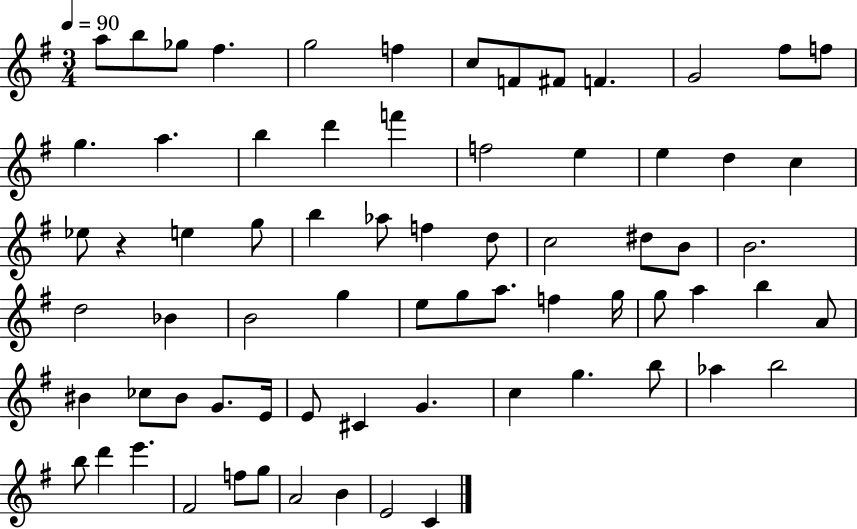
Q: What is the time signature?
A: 3/4